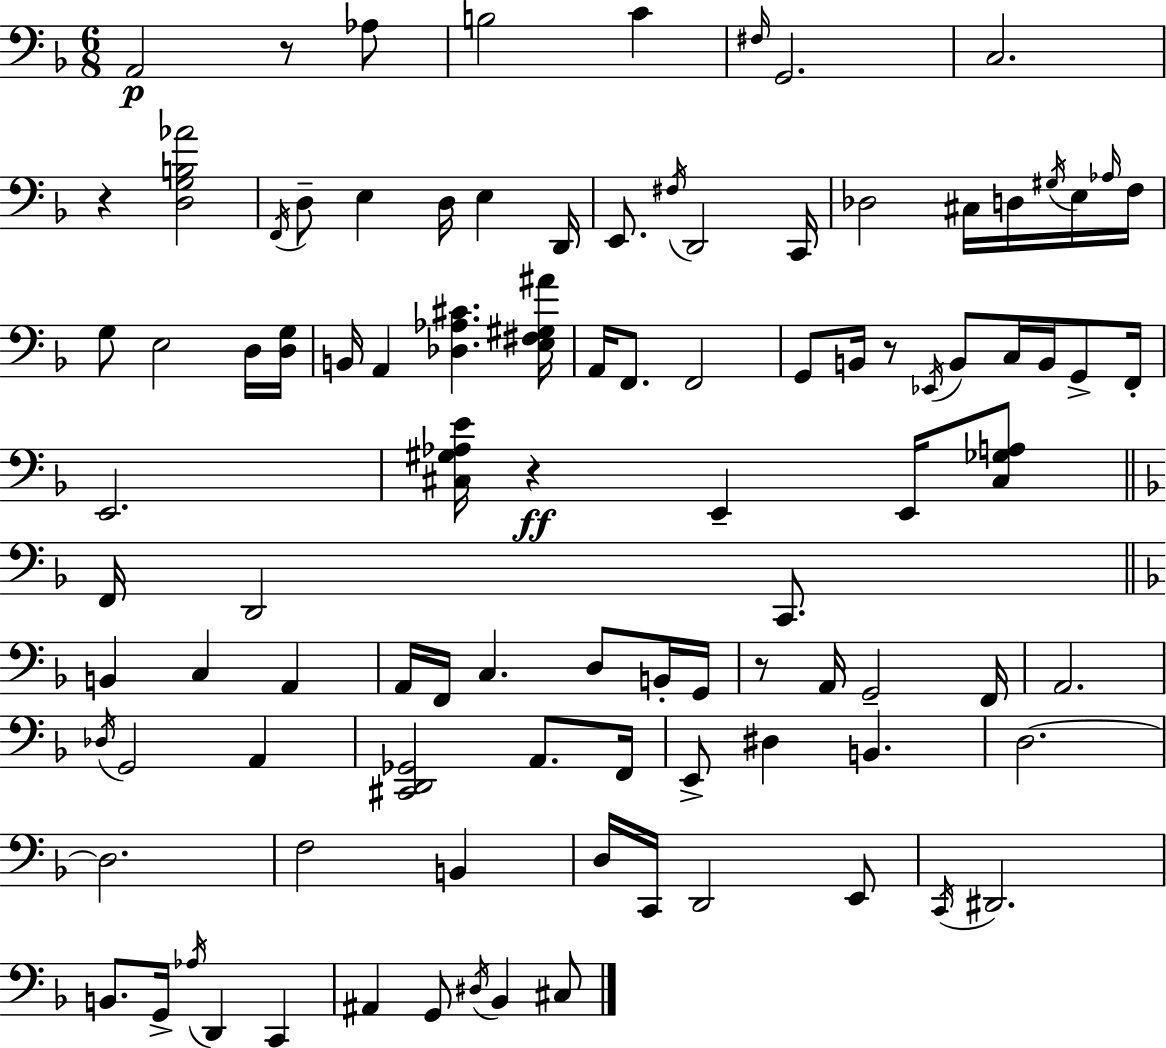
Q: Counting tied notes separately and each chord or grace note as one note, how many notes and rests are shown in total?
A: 99